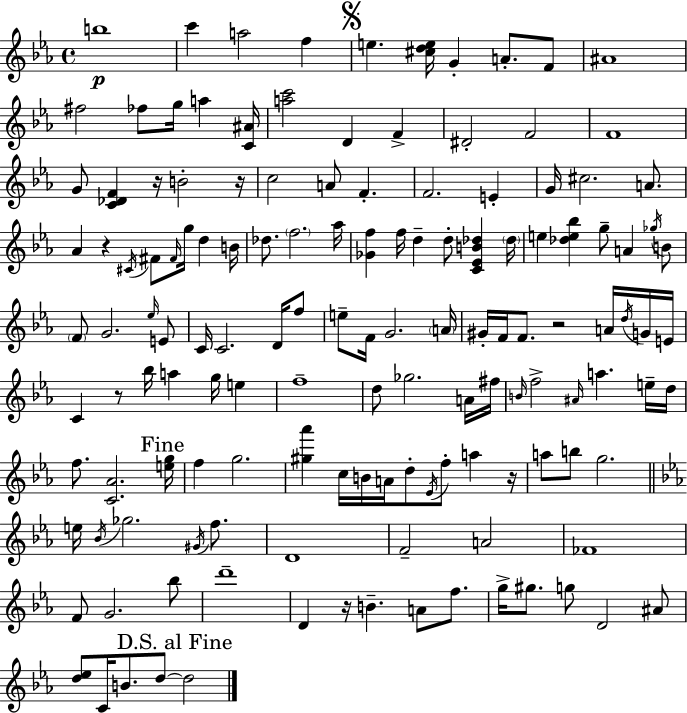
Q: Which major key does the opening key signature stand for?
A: Eb major